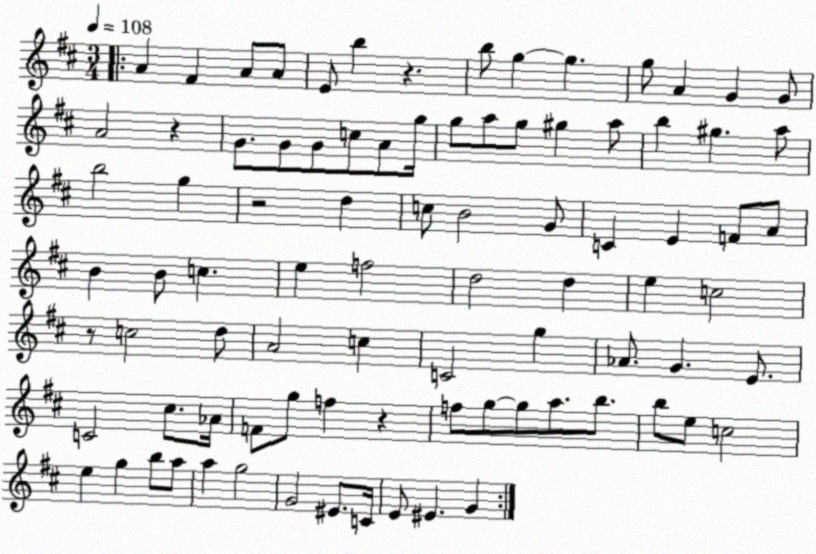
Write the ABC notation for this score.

X:1
T:
M:3/4
L:1/8
Q:1/4=108
K:D
|: A2 F2 A A | E b2 z3 | b g2- g3 | g A2 G2 G |
A4 z2 | G3/2 G G =c A g/2 | g a g ^g2 a | b2 ^g3 a |
b4 g2 | z4 d2 | =c B4 G | =C2 E2 =F A |
B2 B =c3 | e2 =f4 | d4 d2 | e2 =c4 |
z =c4 d | A4 =c2 | =C4 g2 | _A3/2 G3 E3/2 |
=C4 ^c3/2 _A/2 | =F g =f2 z2 | =f g- g a3/2 b3/2 | b e =c4 |
e2 g2 b a | a2 g4 | G4 ^E3/2 =C/2 | E ^E3 G2 :|